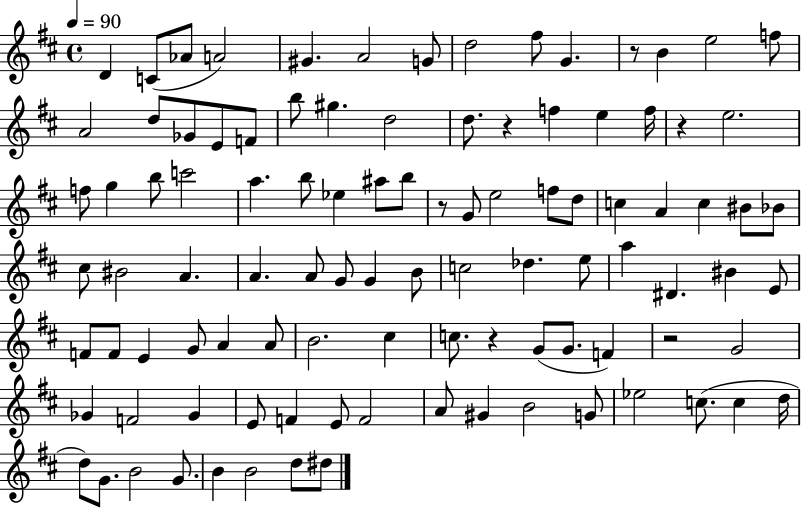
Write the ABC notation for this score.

X:1
T:
M:C
L:1/8
Q:1/4=90
K:D
D2 (=C _A =A4) | ^G3 A4 =G | d4 f G3 | z B2 e4 =f |
A4 d _G E =F | b ^g3 d4 | d3/2 z2 =f2 e2 =f/2 | z2 e6 |
=f g2 b =c'4 | a3 b _e2 ^a b | z G e4 =f d | =c2 A2 =c2 ^B _B |
c ^B4 A3 | A3 A G G2 B | =c4 _d3 e | a2 ^D3 ^B2 E |
=F =F E2 G A2 A | B6 c2 | =c3/2 z2 (G G3/2 =F2) | z4 G4 |
_G2 =F4 _G2 | E =F2 E =F4 | A ^G2 B4 =G | _e4 (=c3/2 =c2 d/2 |
d) G3/2 B4 G3/2 | B2 B4 d ^d |]